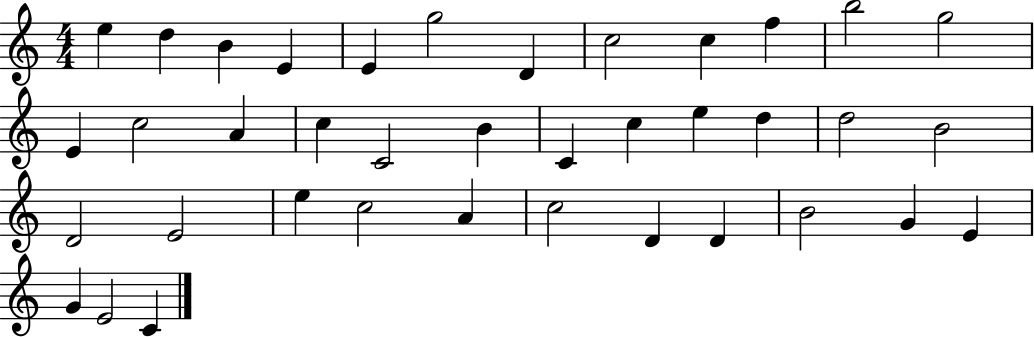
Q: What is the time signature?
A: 4/4